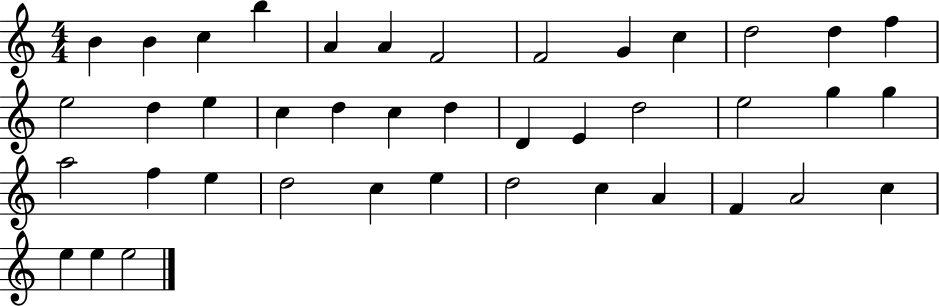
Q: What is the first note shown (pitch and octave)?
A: B4